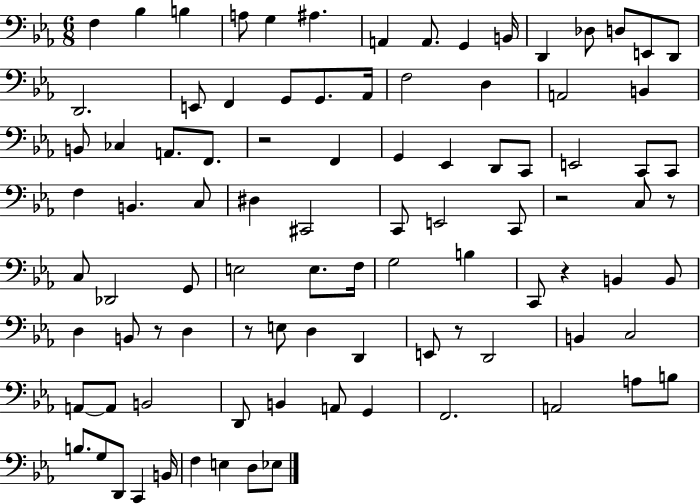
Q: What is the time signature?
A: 6/8